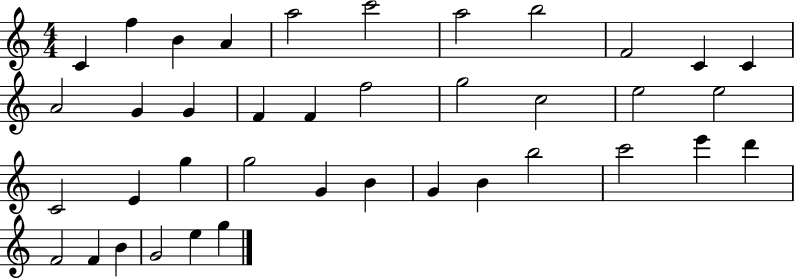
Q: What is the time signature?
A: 4/4